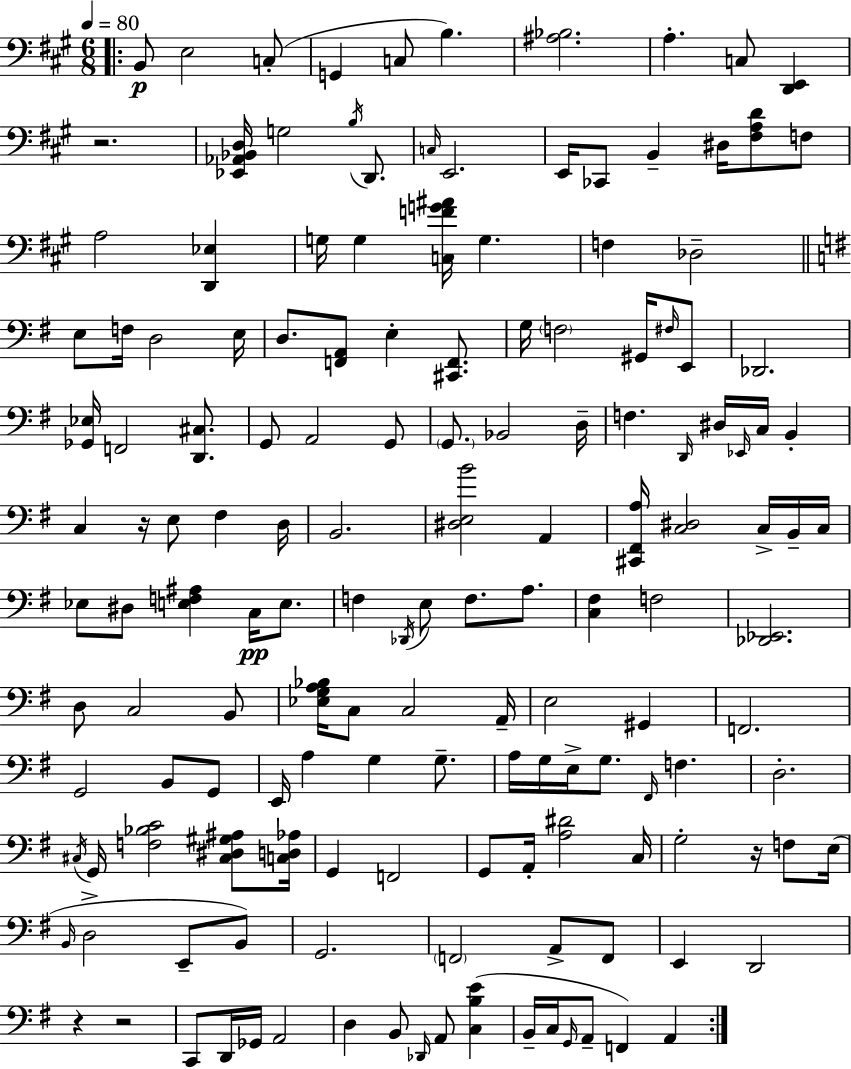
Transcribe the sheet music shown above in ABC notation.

X:1
T:
M:6/8
L:1/8
Q:1/4=80
K:A clef=bass
|: !p!B,, E,4 (.=C, | =G,,2 =C, B,3) | [^A,_B,]6 | .A,3 =C, [D,,E,,]2 |
z6 | [_E,,_A,,_B,,D,]/2 =G,4 {/=B,/2} D,,3/2 | {=C,/2} E,,6 | E,,/2 _C,, !tenuto!B,,2 ^D,/2 [F,A,=D] =F, |
A,4 [D,,_E,]2 | =G,/2 =G,2 [=C,=F=G^A]/2 =G,3 | =F,2 !tenuto!_D,4 ||
K:G clef=bass
E, =F,/2 D,4 E,/2 | D,3/2 [=F,,A,,] .E,2 [^C,,=F,,]3/2 | G,/2 =F,4 ^G,,/2 {^F,/2} E,, | _D,,6 |
[_G,,_E,]/2 =F,,4 [D,,^C,]3/2 | G,, A,,4 G,, | G,,3/2 _B,,4 !tenuto!D,/2 | =F,3 {D,,/2} ^D,/2 {_E,,/2} C,/2 .B,,2 |
C,2 z/2 E, F,2 D,/2 | B,,6 | [^D,E,B]4 A,,2 | [^C,,F,,A,]/2 [=C,^D,]4 !accent!=C,/2 !tenuto!B,,/2 =C,/2 |
_E, ^D, [=E,=F,^A,]2 !pp!C,/2 =E,3/2 | =F,2 {/_D,,/2} E, =F,3/2 A,3/2 | [C,F,]2 =F,4 | [_D,,_E,,]6 |
D, C,4 B,, | [_E,G,A,_B,]/2 C, C,4 !tenuto!A,,/2 | E,4 ^G,,2 | =F,,6 |
G,,4 B,, G,, | E,,/2 A,2 G,2 !tenuto!G,3/2 | A,/2 G,/2 !accent!E,/2 G,3/2 {F,,/2} =F,3 | .D,6 |
{/^C,/2} G,,/2 [=F,_B,=C]4 [^C,^D,^G,^A,] [=C,=D,_A,]/2 | G,,2 =F,,4 | G,, .A,,/2 [A,^D]4 C,/2 | .G,4 z/2 =F, (E,/2 |
{B,,/2} !accent!D,4 !tenuto!E,, B,,) | G,,6 | =F,,4 !accent!A,, =F,, | E,,2 D,,4 |
z2 z4 | C,, D,,/2 _G,,/2 A,,4 | D,2 B,, {_D,,/2} A,, ([C,B,E]2 | !tenuto!B,,/2 C,/2 {G,,/2} !tenuto!A,, =F,,2) A,,2 :|